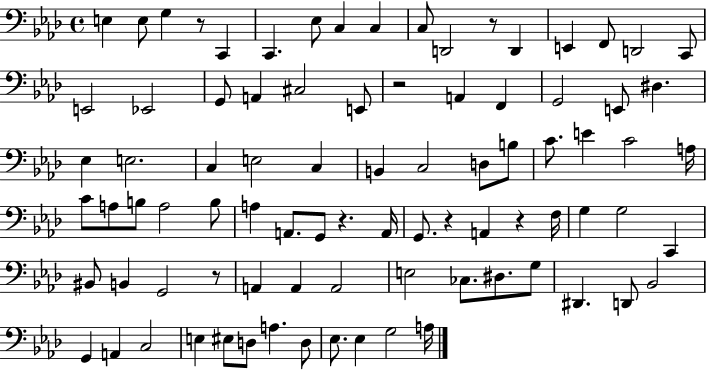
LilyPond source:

{
  \clef bass
  \time 4/4
  \defaultTimeSignature
  \key aes \major
  e4 e8 g4 r8 c,4 | c,4. ees8 c4 c4 | c8 d,2 r8 d,4 | e,4 f,8 d,2 c,8 | \break e,2 ees,2 | g,8 a,4 cis2 e,8 | r2 a,4 f,4 | g,2 e,8 dis4. | \break ees4 e2. | c4 e2 c4 | b,4 c2 d8 b8 | c'8. e'4 c'2 a16 | \break c'8 a8 b8 a2 b8 | a4 a,8. g,8 r4. a,16 | g,8. r4 a,4 r4 f16 | g4 g2 c,4 | \break bis,8 b,4 g,2 r8 | a,4 a,4 a,2 | e2 ces8. dis8. g8 | dis,4. d,8 bes,2 | \break g,4 a,4 c2 | e4 eis8 d8 a4. d8 | ees8. ees4 g2 a16 | \bar "|."
}